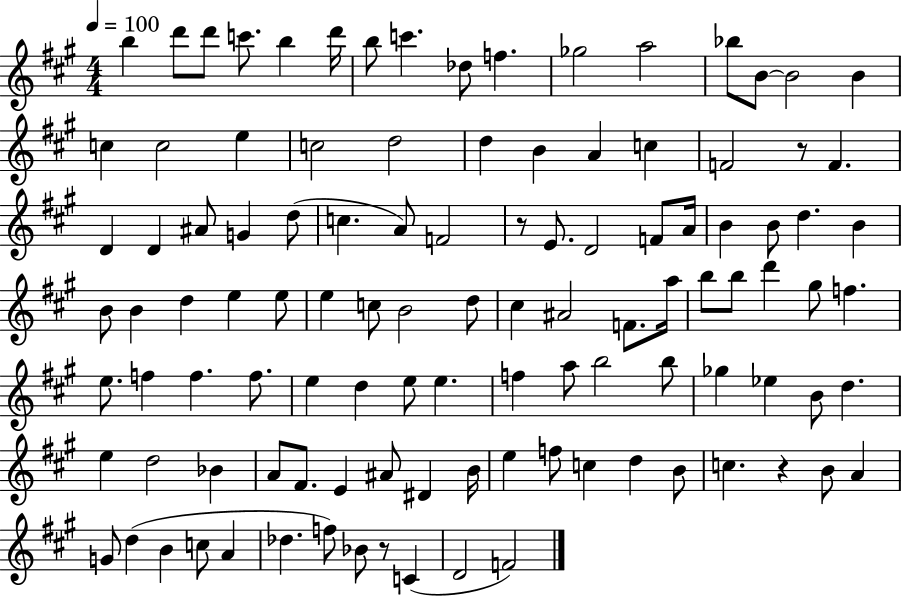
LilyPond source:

{
  \clef treble
  \numericTimeSignature
  \time 4/4
  \key a \major
  \tempo 4 = 100
  b''4 d'''8 d'''8 c'''8. b''4 d'''16 | b''8 c'''4. des''8 f''4. | ges''2 a''2 | bes''8 b'8~ b'2 b'4 | \break c''4 c''2 e''4 | c''2 d''2 | d''4 b'4 a'4 c''4 | f'2 r8 f'4. | \break d'4 d'4 ais'8 g'4 d''8( | c''4. a'8) f'2 | r8 e'8. d'2 f'8 a'16 | b'4 b'8 d''4. b'4 | \break b'8 b'4 d''4 e''4 e''8 | e''4 c''8 b'2 d''8 | cis''4 ais'2 f'8. a''16 | b''8 b''8 d'''4 gis''8 f''4. | \break e''8. f''4 f''4. f''8. | e''4 d''4 e''8 e''4. | f''4 a''8 b''2 b''8 | ges''4 ees''4 b'8 d''4. | \break e''4 d''2 bes'4 | a'8 fis'8. e'4 ais'8 dis'4 b'16 | e''4 f''8 c''4 d''4 b'8 | c''4. r4 b'8 a'4 | \break g'8 d''4( b'4 c''8 a'4 | des''4. f''8) bes'8 r8 c'4( | d'2 f'2) | \bar "|."
}